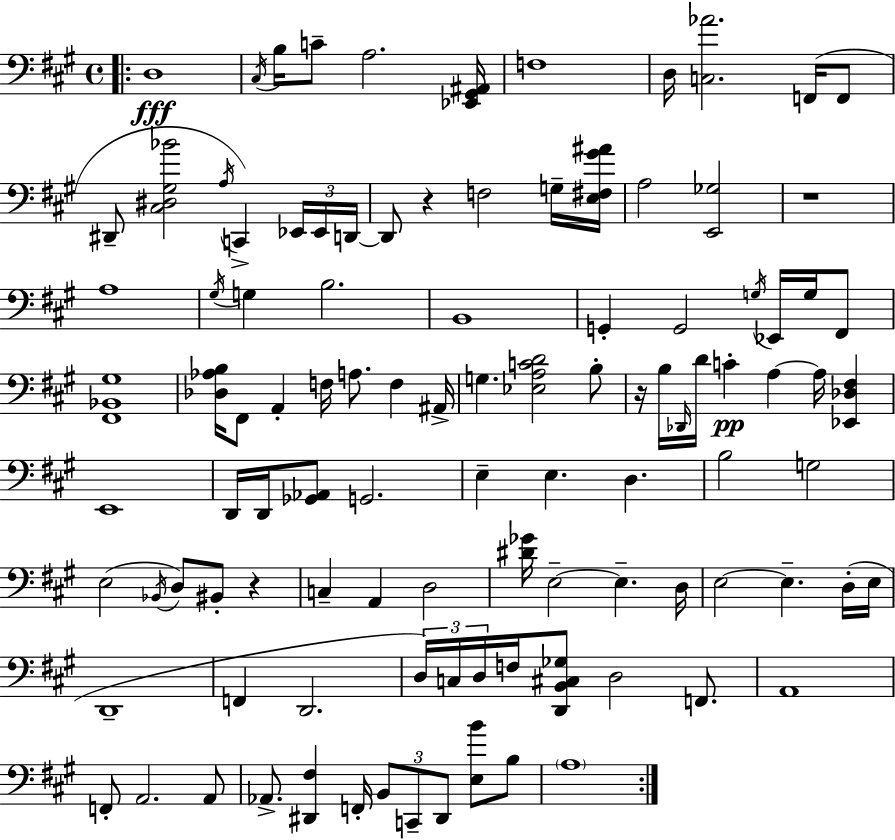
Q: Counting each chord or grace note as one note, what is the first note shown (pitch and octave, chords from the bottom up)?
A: D3